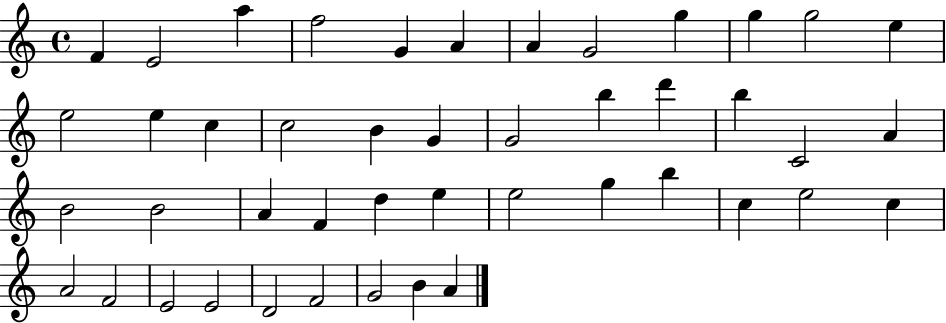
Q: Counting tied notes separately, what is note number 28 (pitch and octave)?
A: F4